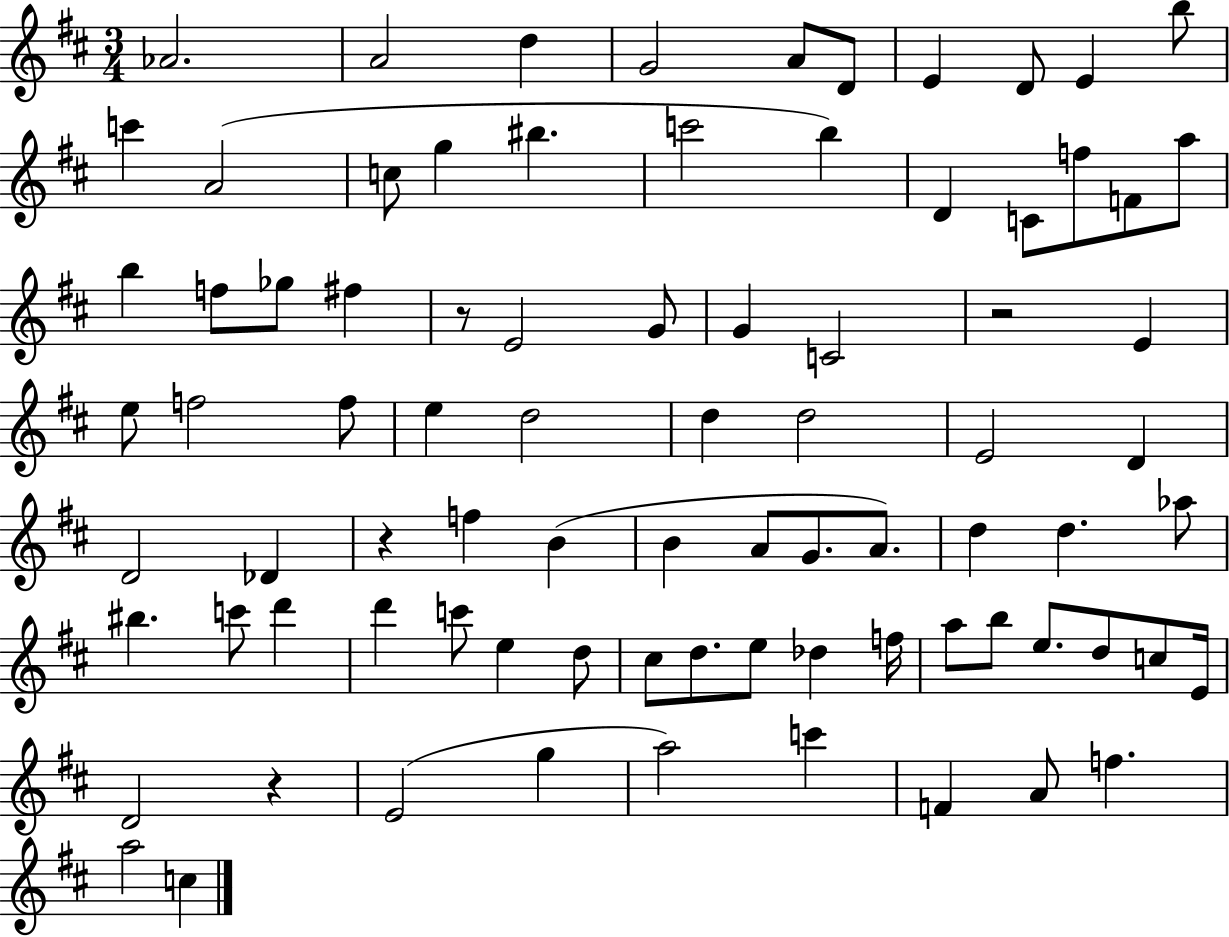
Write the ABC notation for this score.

X:1
T:
M:3/4
L:1/8
K:D
_A6 | A4 d2 | G4 A D | E2 D E2 b |
=c'2 (A4 | =c g2 ^b3 | =c'4 b2) | D2 =C =f =F a |
b2 =f _g ^f2 | z E4 G | G2 =C4 | z4 E2 |
e =f4 =f | e2 d4 | d2 d4 | E4 D2 |
D4 _D2 | z2 =f2 (B2 | B2 A G3/2 A3/2) | d2 d3 _a |
^b3 =c' d'2 | d'2 =c' e2 d | c d3/2 e _d2 =f/2 | a b e3/2 d =c E/2 |
D4 z2 | (E4 g2 | a4) =c'2 | =F2 A =f3 |
a4 =c2 |]